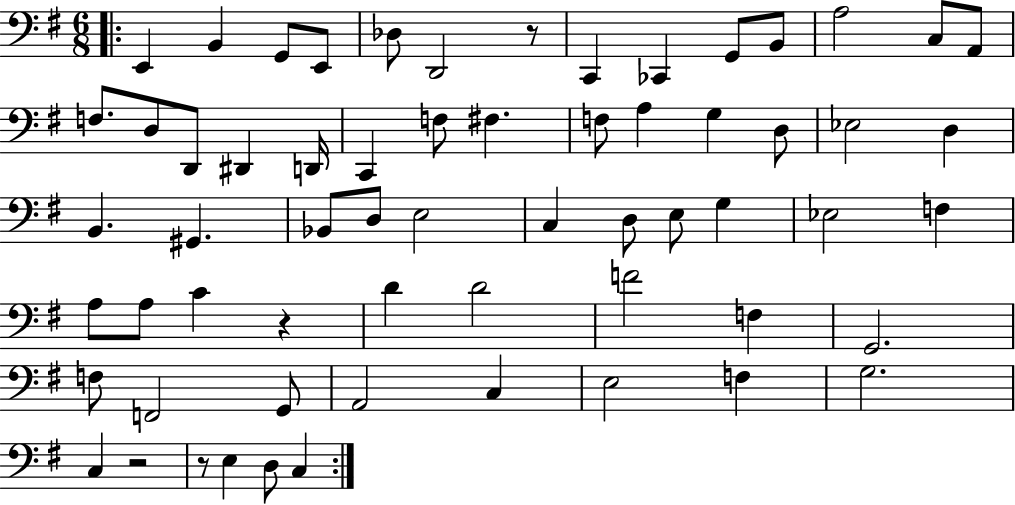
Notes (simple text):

E2/q B2/q G2/e E2/e Db3/e D2/h R/e C2/q Cb2/q G2/e B2/e A3/h C3/e A2/e F3/e. D3/e D2/e D#2/q D2/s C2/q F3/e F#3/q. F3/e A3/q G3/q D3/e Eb3/h D3/q B2/q. G#2/q. Bb2/e D3/e E3/h C3/q D3/e E3/e G3/q Eb3/h F3/q A3/e A3/e C4/q R/q D4/q D4/h F4/h F3/q G2/h. F3/e F2/h G2/e A2/h C3/q E3/h F3/q G3/h. C3/q R/h R/e E3/q D3/e C3/q